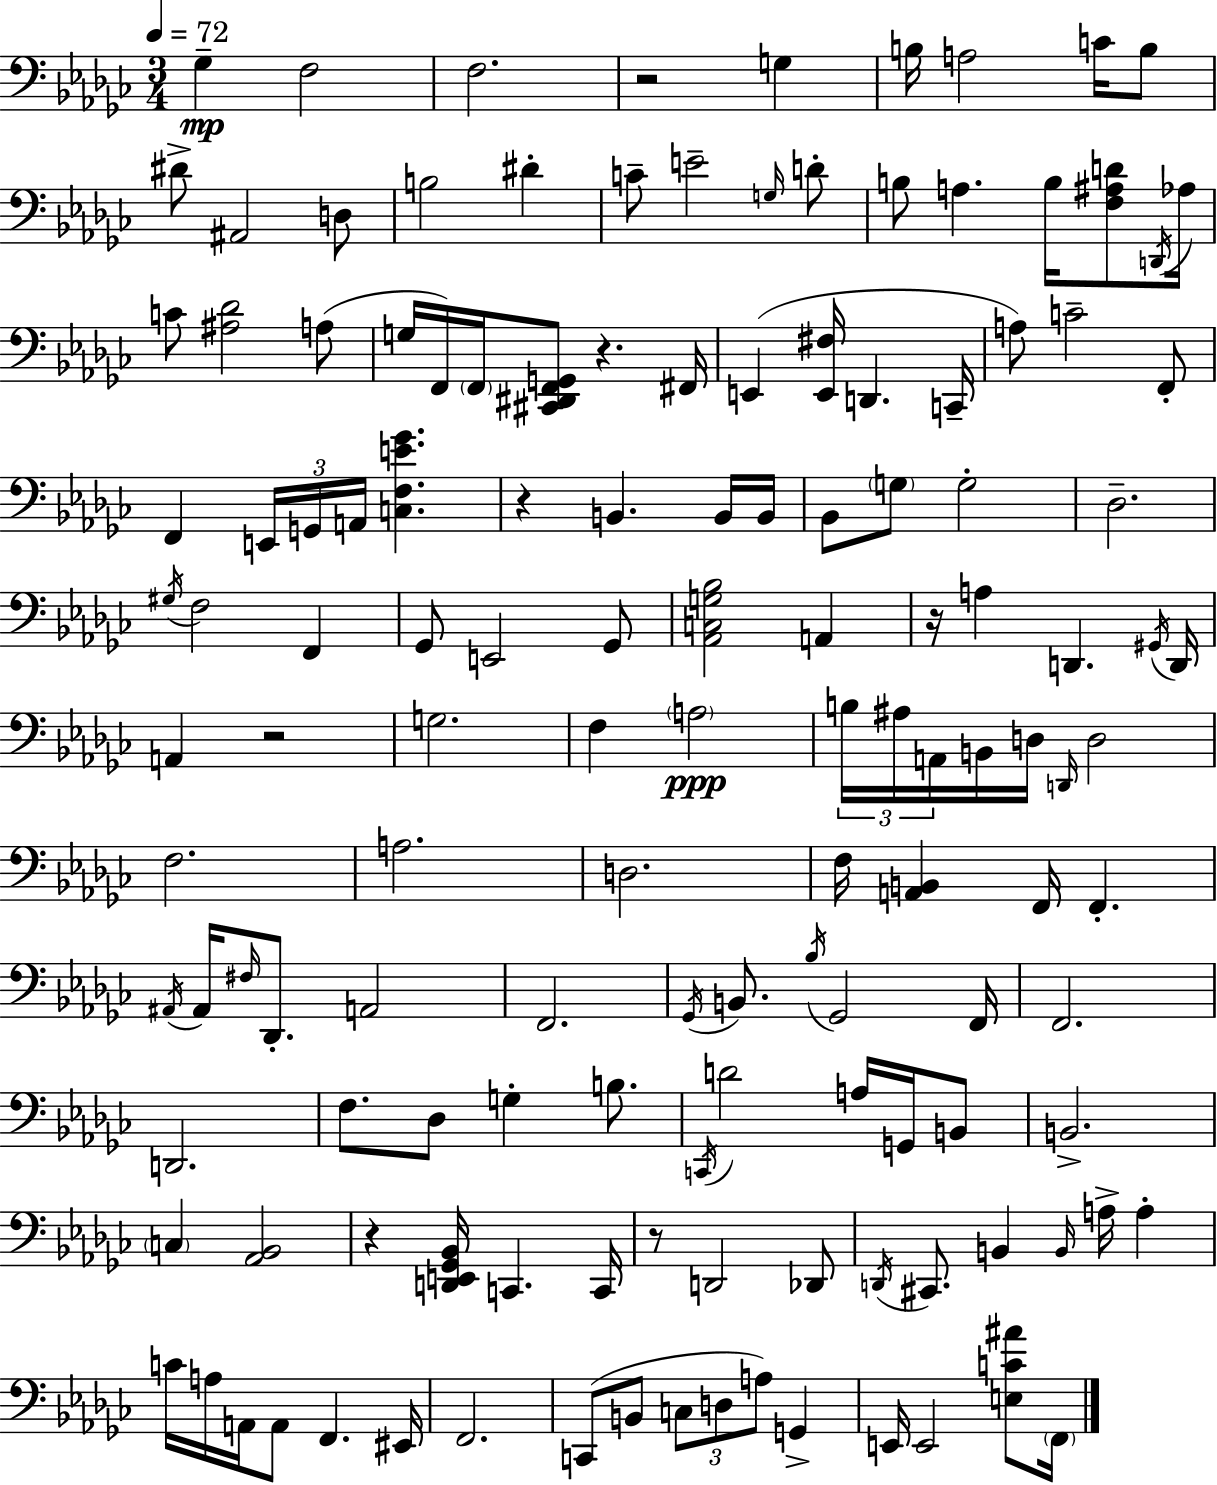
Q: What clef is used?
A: bass